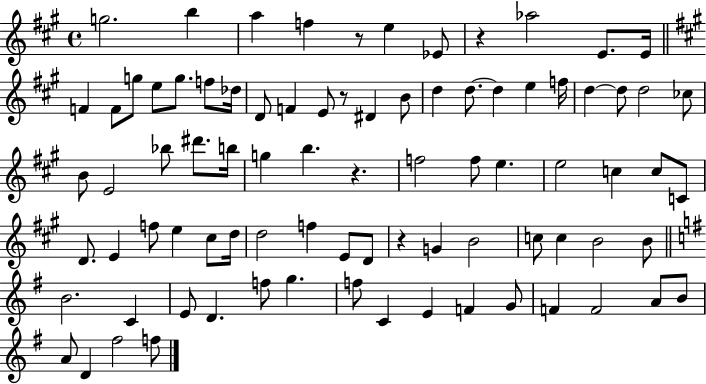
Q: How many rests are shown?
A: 5